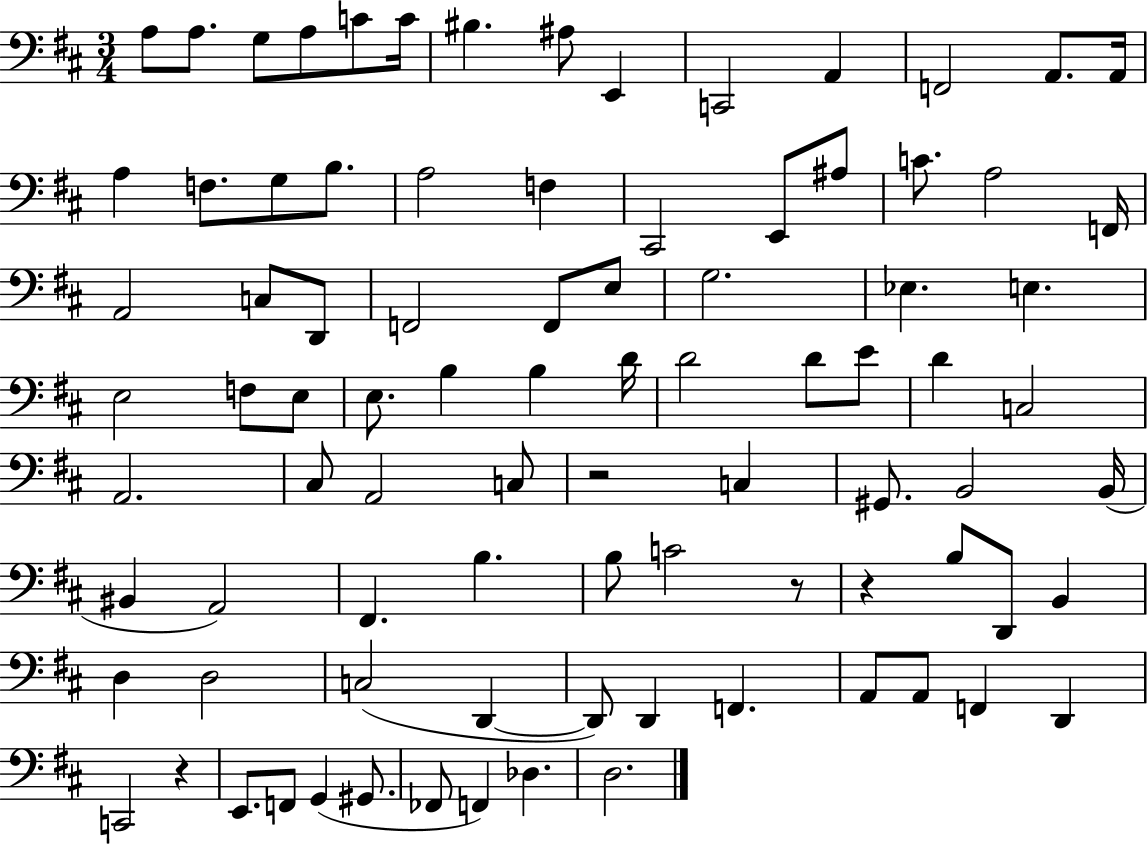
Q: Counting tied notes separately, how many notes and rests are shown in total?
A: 88